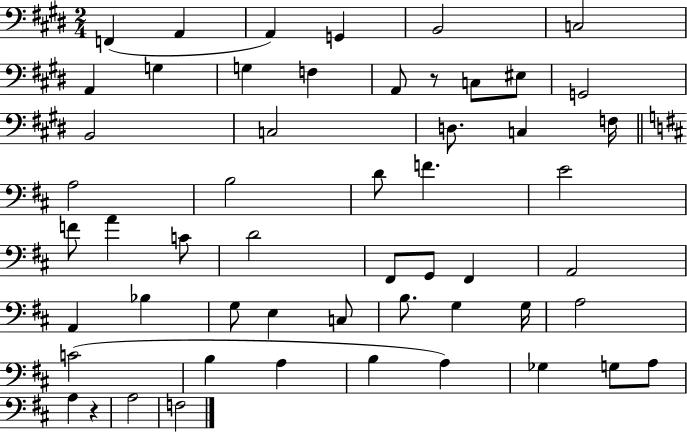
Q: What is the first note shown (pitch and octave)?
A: F2